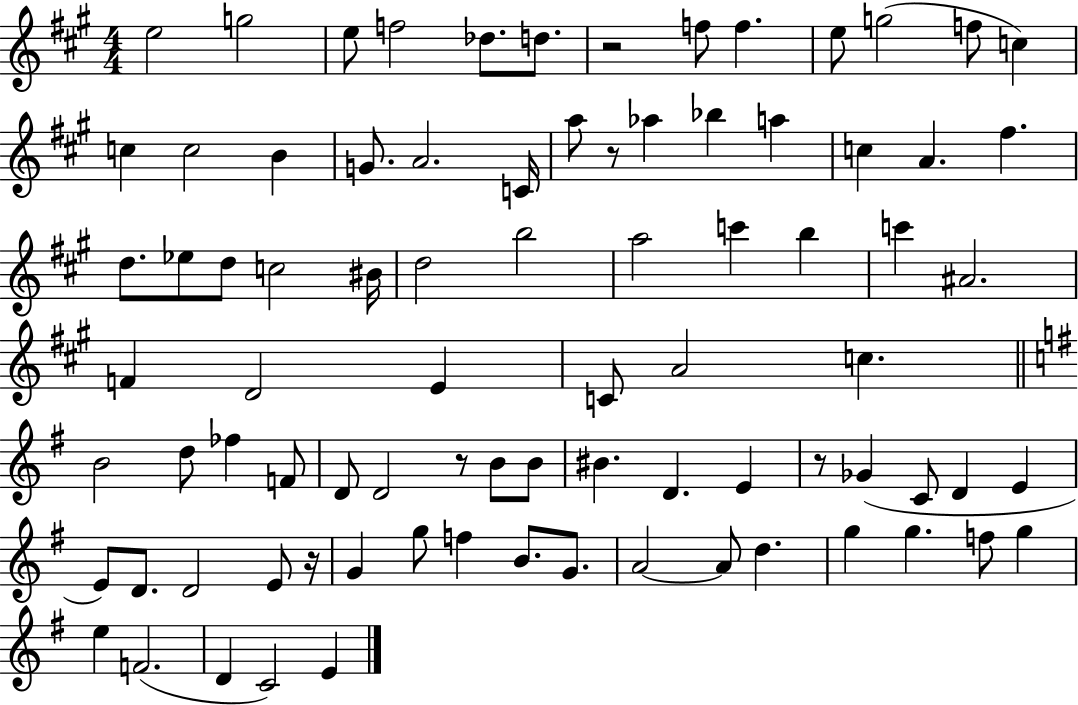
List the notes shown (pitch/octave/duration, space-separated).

E5/h G5/h E5/e F5/h Db5/e. D5/e. R/h F5/e F5/q. E5/e G5/h F5/e C5/q C5/q C5/h B4/q G4/e. A4/h. C4/s A5/e R/e Ab5/q Bb5/q A5/q C5/q A4/q. F#5/q. D5/e. Eb5/e D5/e C5/h B#4/s D5/h B5/h A5/h C6/q B5/q C6/q A#4/h. F4/q D4/h E4/q C4/e A4/h C5/q. B4/h D5/e Fb5/q F4/e D4/e D4/h R/e B4/e B4/e B#4/q. D4/q. E4/q R/e Gb4/q C4/e D4/q E4/q E4/e D4/e. D4/h E4/e R/s G4/q G5/e F5/q B4/e. G4/e. A4/h A4/e D5/q. G5/q G5/q. F5/e G5/q E5/q F4/h. D4/q C4/h E4/q